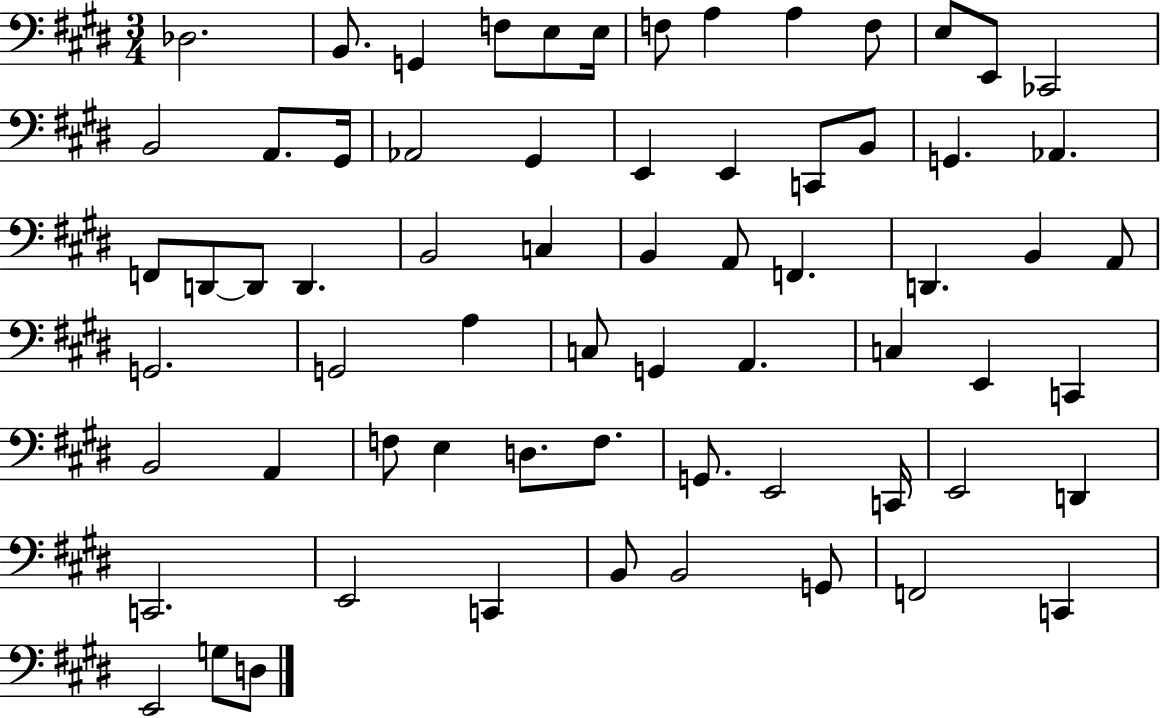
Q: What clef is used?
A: bass